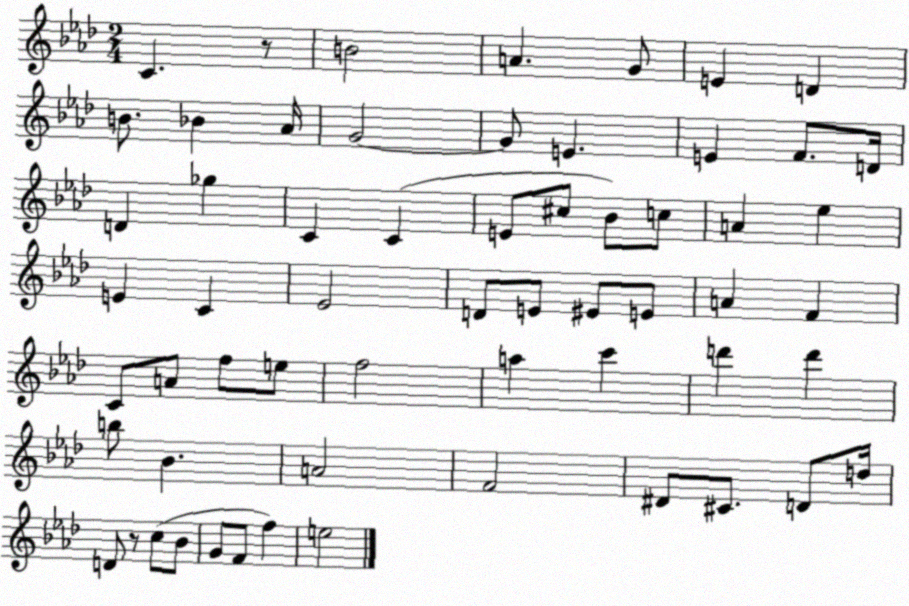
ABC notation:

X:1
T:
M:2/4
L:1/8
K:Ab
C3 z | =B4 | =A3 G | =E2 =D2 |
=B3/2 _B2 A/2 | G4- | G =E3 | =E2 F3/2 =D/2 |
=D2 _g2 | C2 (C2 | =E ^c B) =c | =A2 e2 |
=E2 C2 | E4 | =D =E ^E =E | =A2 F2 |
C =A f =e | f4 | =a2 c'2 | =d'2 =d'2 |
=b _B3 | =A4 | F4 | ^D ^C3/2 =D =d/2 |
=D z (c B | G F f2) | =e4 |]